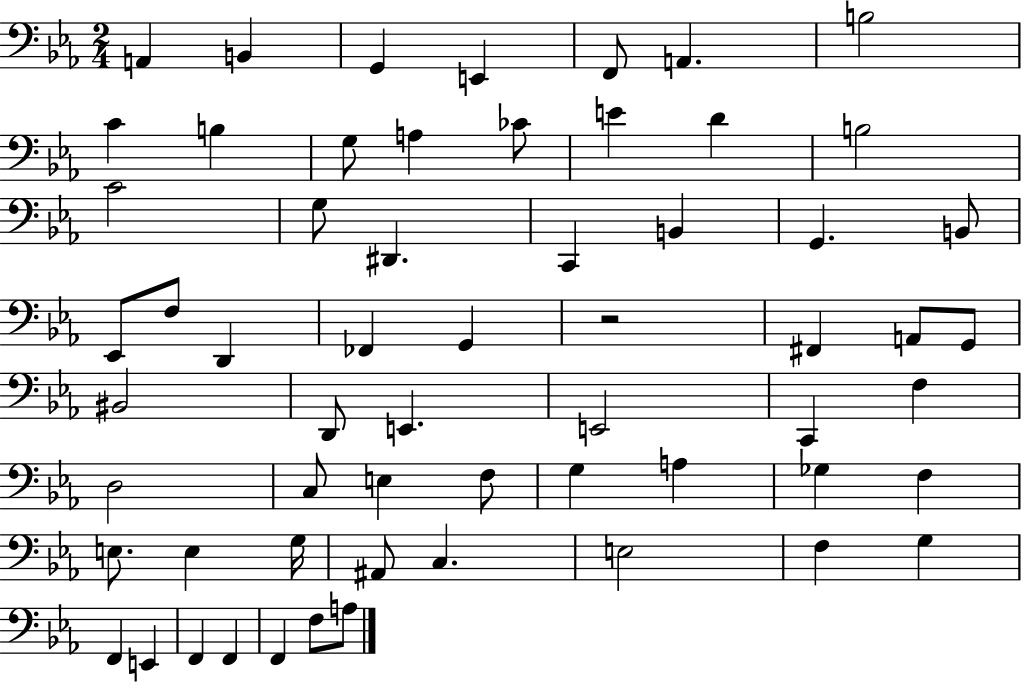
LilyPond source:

{
  \clef bass
  \numericTimeSignature
  \time 2/4
  \key ees \major
  a,4 b,4 | g,4 e,4 | f,8 a,4. | b2 | \break c'4 b4 | g8 a4 ces'8 | e'4 d'4 | b2 | \break c'2 | g8 dis,4. | c,4 b,4 | g,4. b,8 | \break ees,8 f8 d,4 | fes,4 g,4 | r2 | fis,4 a,8 g,8 | \break bis,2 | d,8 e,4. | e,2 | c,4 f4 | \break d2 | c8 e4 f8 | g4 a4 | ges4 f4 | \break e8. e4 g16 | ais,8 c4. | e2 | f4 g4 | \break f,4 e,4 | f,4 f,4 | f,4 f8 a8 | \bar "|."
}